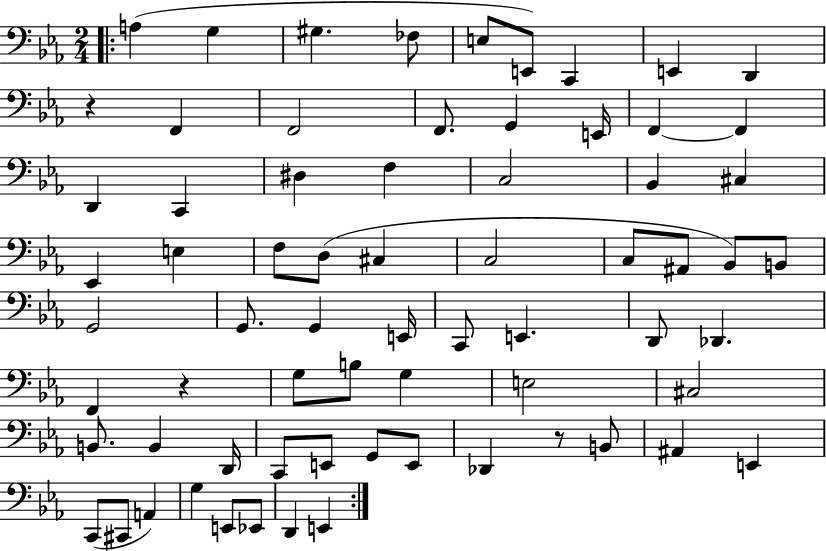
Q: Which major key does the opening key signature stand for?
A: Eb major